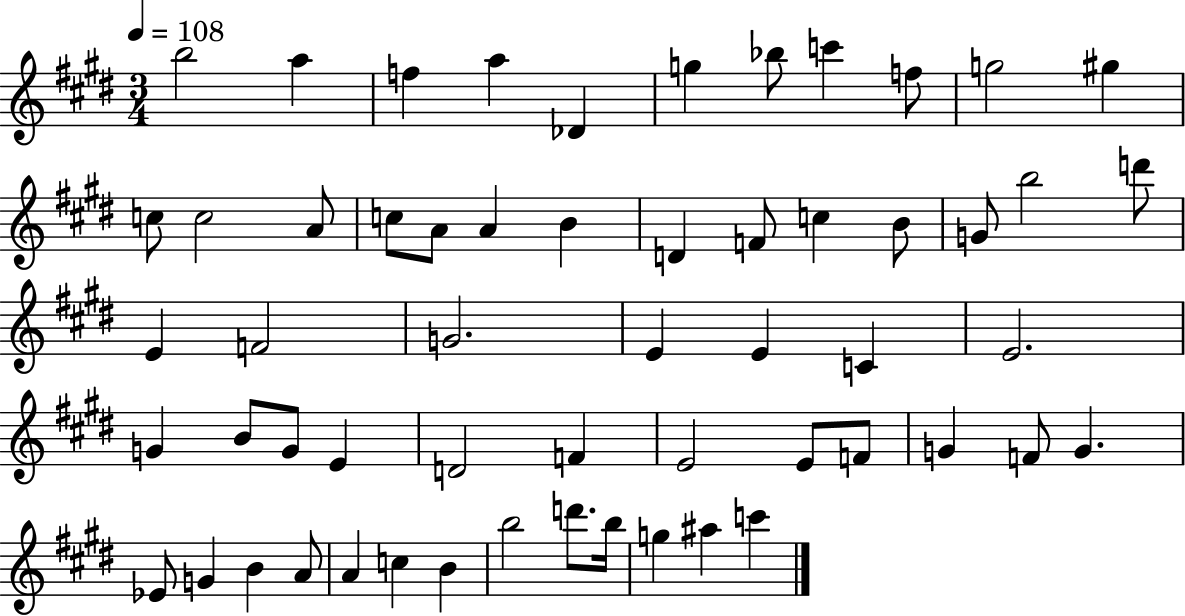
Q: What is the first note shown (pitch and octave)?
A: B5